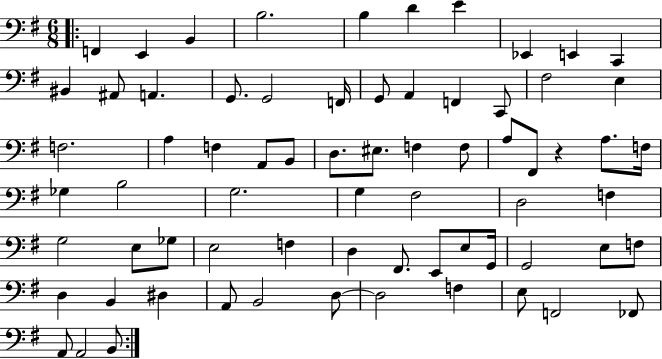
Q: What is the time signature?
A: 6/8